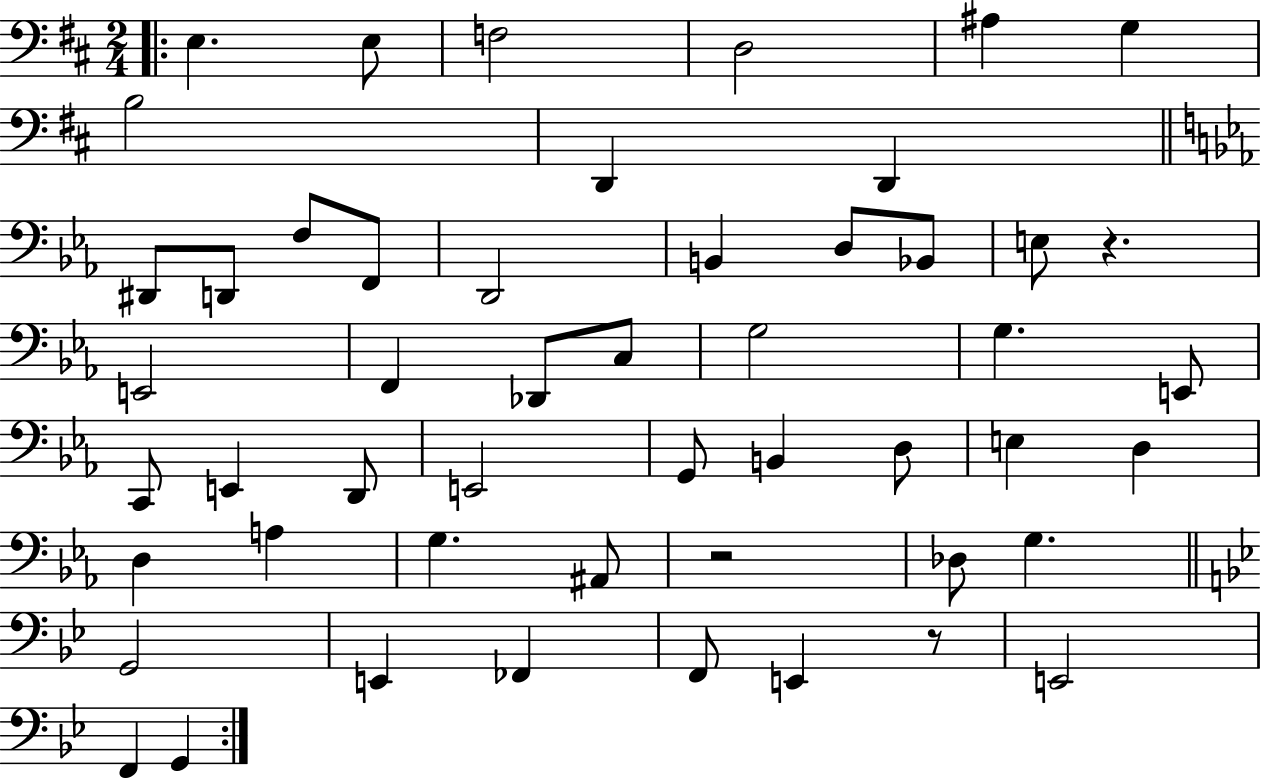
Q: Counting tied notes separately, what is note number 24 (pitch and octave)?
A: G3